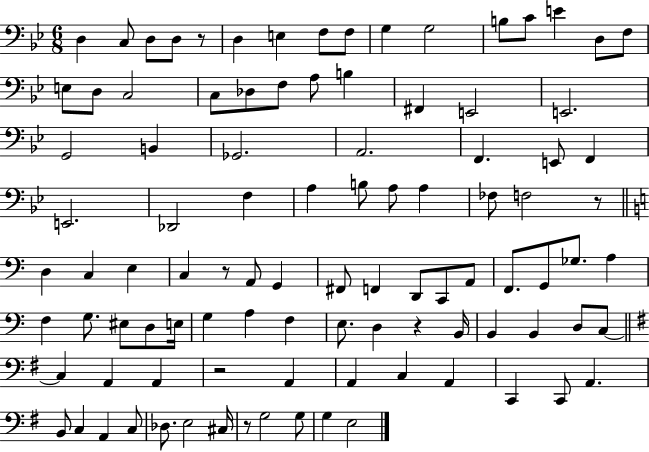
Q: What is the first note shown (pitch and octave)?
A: D3